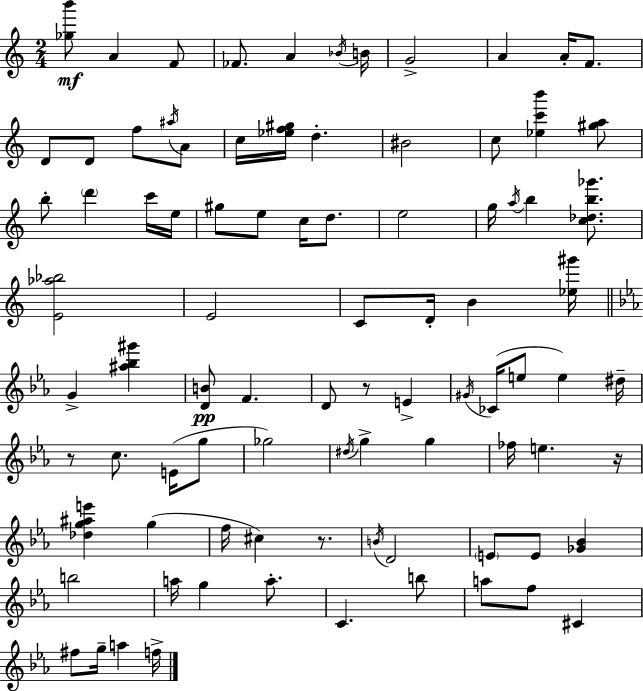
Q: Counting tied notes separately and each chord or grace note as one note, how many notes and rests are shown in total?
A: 88